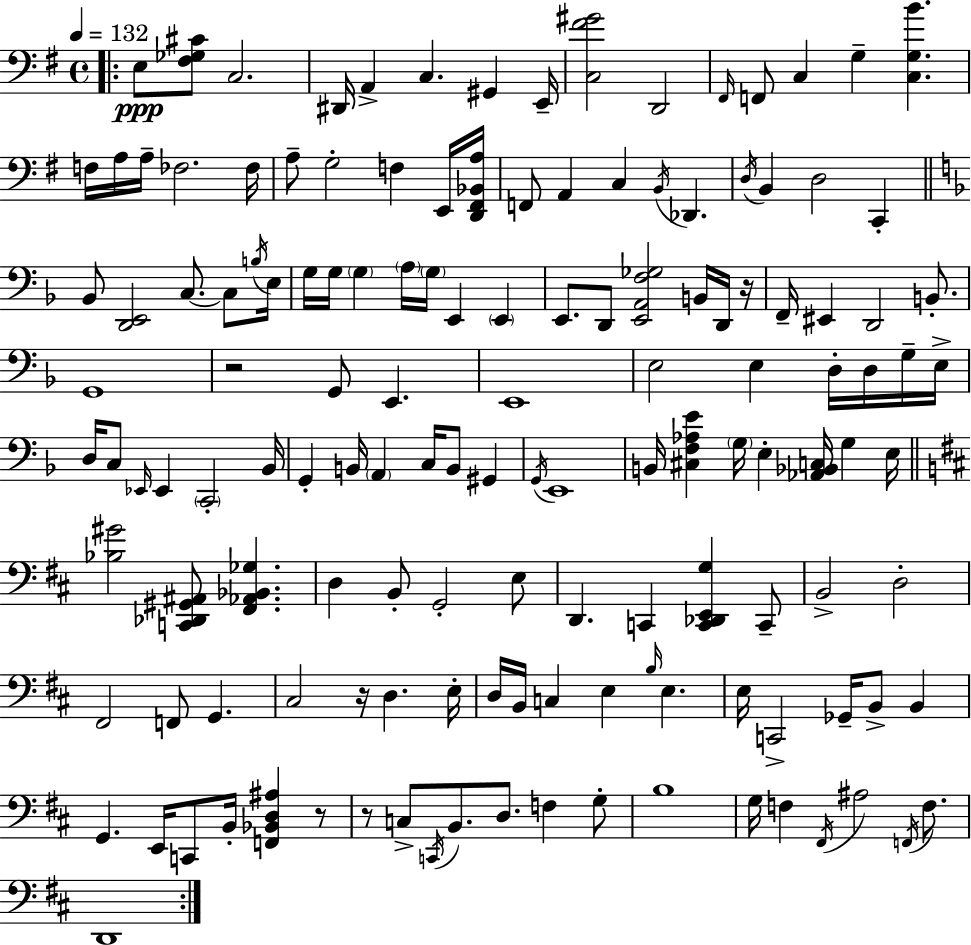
X:1
T:
M:C
L:1/8
Q:1/4=132
K:Em clef=bass
|: !ppp!E, [F,_G,^C] =C,6 | ^D,,/2 !accent!A,,2 C,3 ^G,,2 !tenuto!E,,/2 | [C,F^G]4 D,,4 | {F,,/2} =F,, C,2 !tenuto!G,2 [C,G,B]3 |
=F,/2 A,/2 !tenuto!A,/2 _F,6 _F,/2 | !tenuto!A, .G,4 =F,2 E,,/2 [D,,^F,,_B,,A,]/2 | =F,, A,,2 C,2 {/B,,/2} _D,,3 | {/D,/2} B,,2 D,4 .C,,2 ||
K:F clef=bass
B,, [D,,E,,]4 C,3/2- C, {/=B,/2} E,/2 | G,/2 G,/2 G,2 A,/2 G,/2 E,,2 E,,2 | E,,3/2 D,, [E,,A,,F,_G,]4 =B,,/2 D,,/2 z/2 | !tenuto!F,,/2 ^E,,2 D,,4 .=B,,3/2 |
G,,8 | z4 G,, E,,3 | E,,8 | E,4 E,2 .D,/2 D,/2 !tenuto!G,/2 !accent!E,/2 |
D,/2 C, {_E,,/2} _E,,2 .C,,4 B,,/2 | .G,,2 =B,,/2 A,,2 C,/2 =B,, ^G,,2 | {/G,,/2} E,,8 | =B,,/2 [^C,F,_A,E]2 G,/2 .E,2 [_A,,_B,,=C,]/2 G,2 E,/2 ||
K:Bm clef=bass
[_B,^G]4 [=C,,_D,,^G,,^A,,] [F,,_A,,_B,,_G,]3 | D,2 .B,, .G,,4 E, | D,,3 =C,,2 [=C,,_D,,E,,G,]2 !tenuto!=C,, | !accent!B,,4 .D,4 |
F,,4 =F,, G,,3 | C,4 z/2 D,3 .E,/2 | D,/2 B,,/2 =C,2 E,2 {B,/2} E,3 | E,/2 !accent!=C,,4 !tenuto!_G,,/2 !accent!B,, B,,2 |
G,,3 E,,/2 =C,, .B,,/2 [=F,,_B,,D,^A,]2 z | z !accent!=C, {/=C,,/2} B,,3/2 D,3/2 =F,2 .G, | B,8 | G,/2 =F,2 {/^F,,/2} ^A,4 {/=F,,/2} =F,3/2 |
D,,8 :|